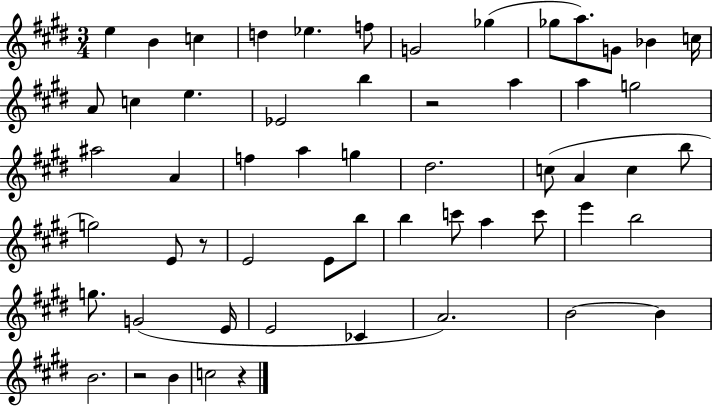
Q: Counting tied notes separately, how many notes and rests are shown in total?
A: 57